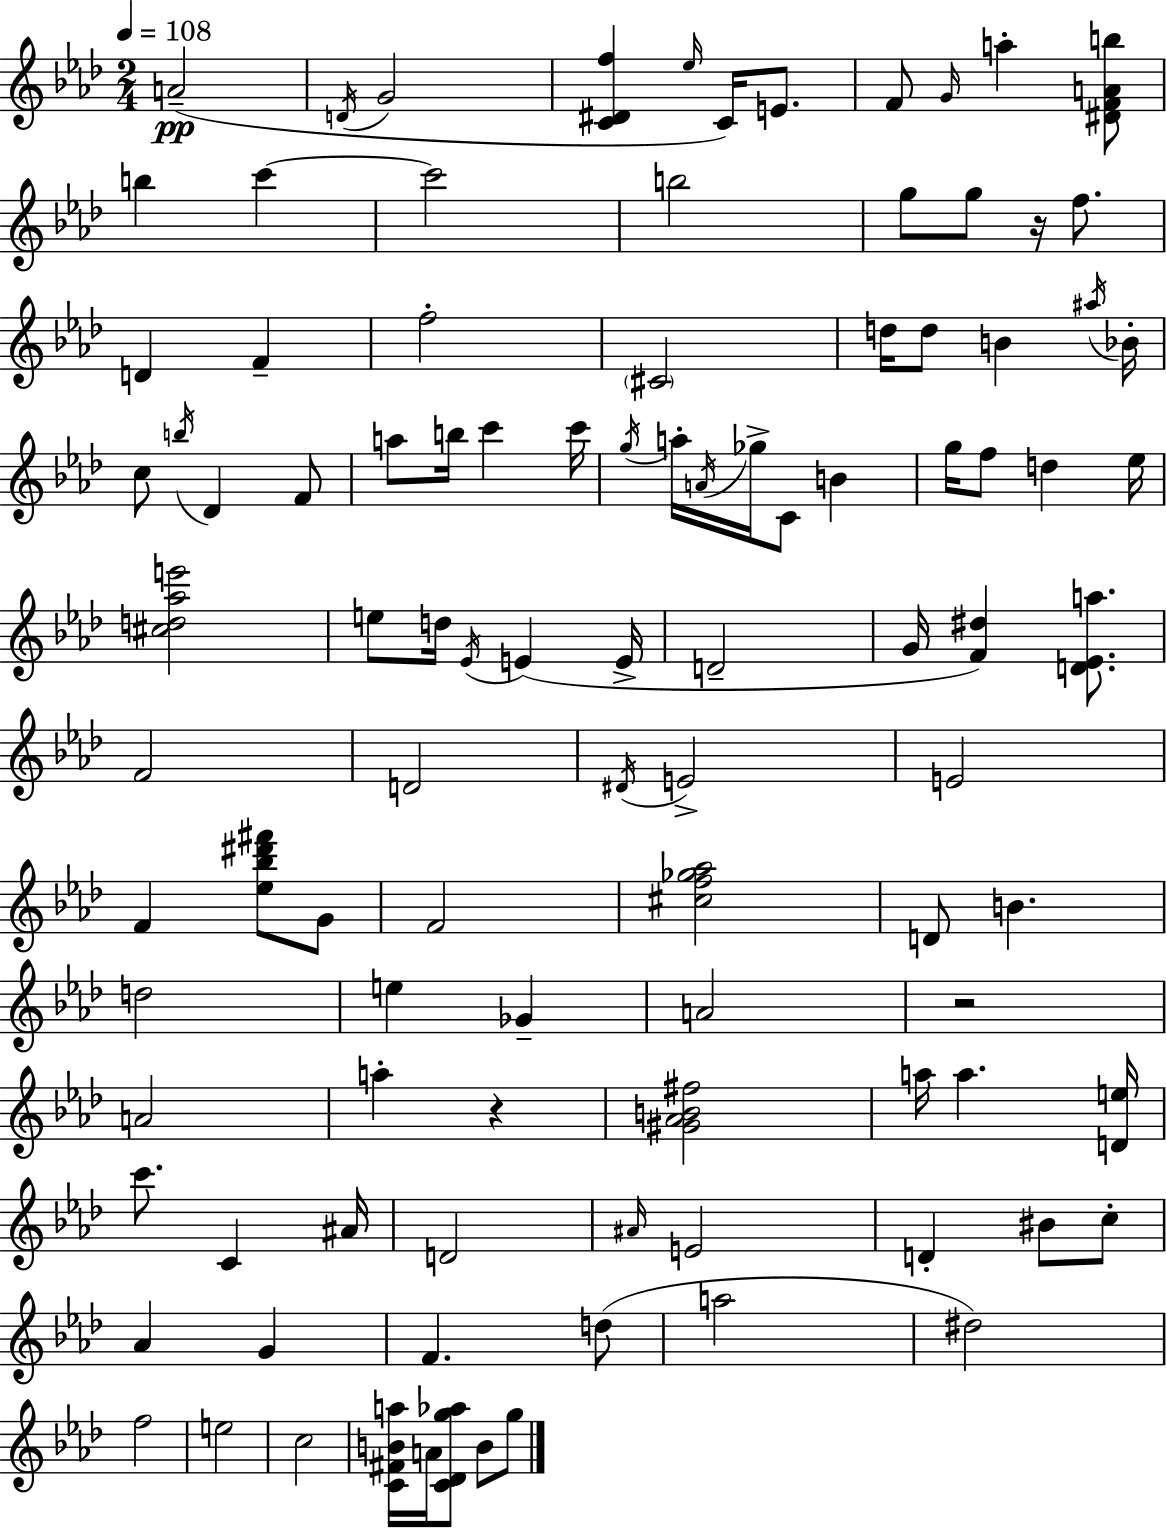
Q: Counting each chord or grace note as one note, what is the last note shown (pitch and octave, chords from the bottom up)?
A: G5